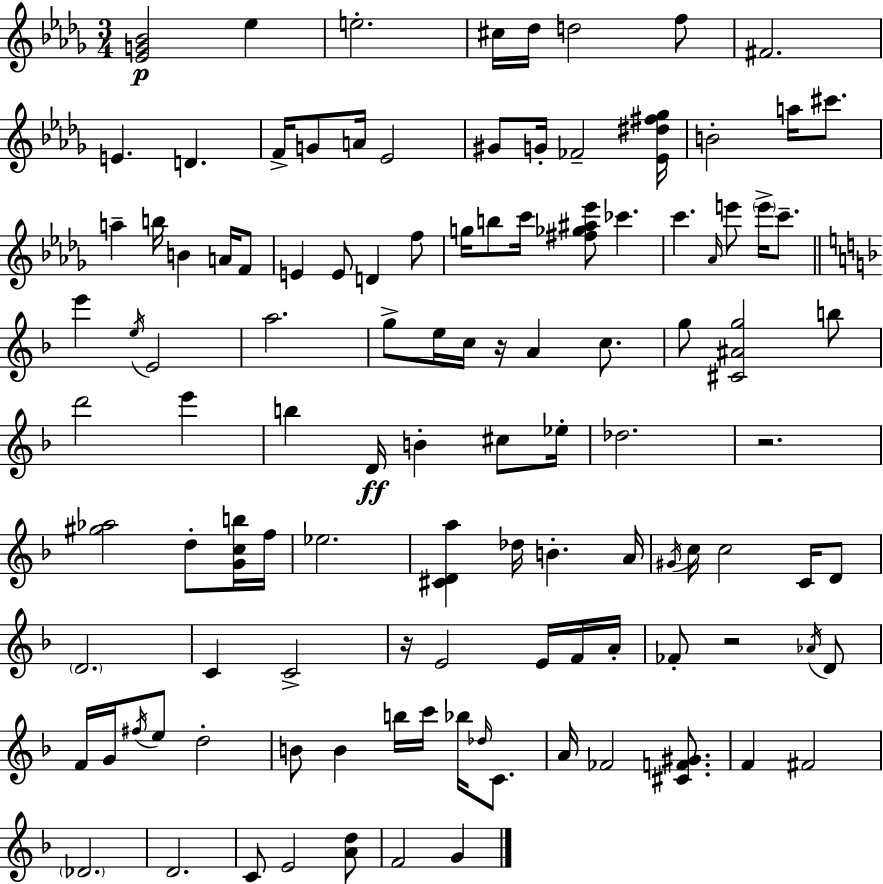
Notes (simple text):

[Eb4,G4,Bb4]/h Eb5/q E5/h. C#5/s Db5/s D5/h F5/e F#4/h. E4/q. D4/q. F4/s G4/e A4/s Eb4/h G#4/e G4/s Fb4/h [Eb4,D#5,F#5,Gb5]/s B4/h A5/s C#6/e. A5/q B5/s B4/q A4/s F4/e E4/q E4/e D4/q F5/e G5/s B5/e C6/s [F#5,Gb5,A#5,Eb6]/e Cb6/q. C6/q. {Ab4/s} E6/e E6/s C6/e. E6/q {E5/s} E4/h A5/h. G5/e E5/s C5/s R/s A4/q C5/e. G5/e [C#4,A#4,G5]/h B5/e D6/h E6/q B5/q D4/s B4/q C#5/e Eb5/s Db5/h. R/h. [G#5,Ab5]/h D5/e [G4,C5,B5]/s F5/s Eb5/h. [C#4,D4,A5]/q Db5/s B4/q. A4/s {G#4/s} C5/s C5/h C4/s D4/e D4/h. C4/q C4/h R/s E4/h E4/s F4/s A4/s Fb4/e R/h {Ab4/s} D4/e F4/s G4/s {F#5/s} E5/e D5/h B4/e B4/q B5/s C6/s Bb5/s {Db5/s} C4/e. A4/s Fb4/h [C#4,F4,G#4]/e. F4/q F#4/h Db4/h. D4/h. C4/e E4/h [A4,D5]/e F4/h G4/q